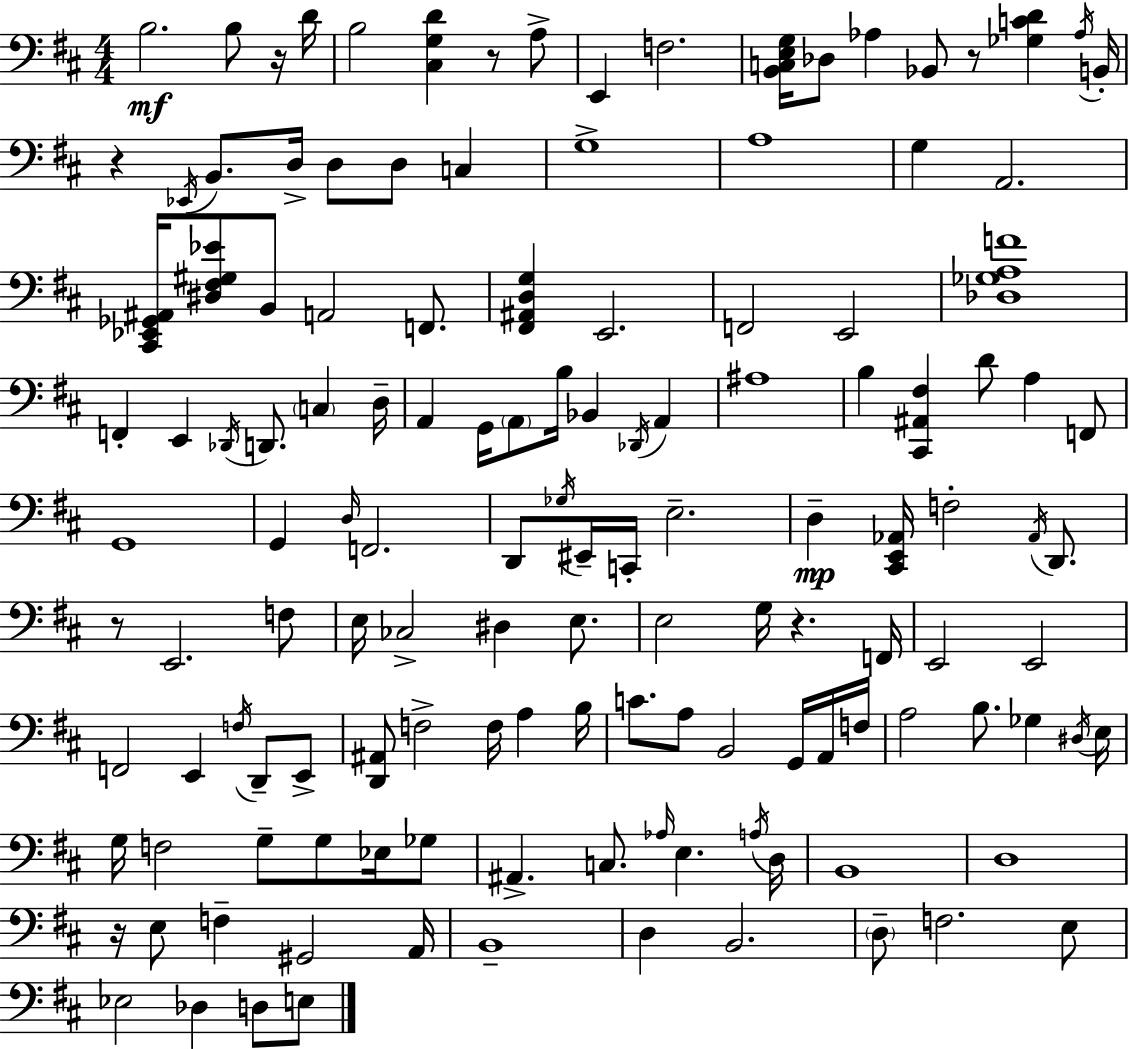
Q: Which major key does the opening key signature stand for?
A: D major